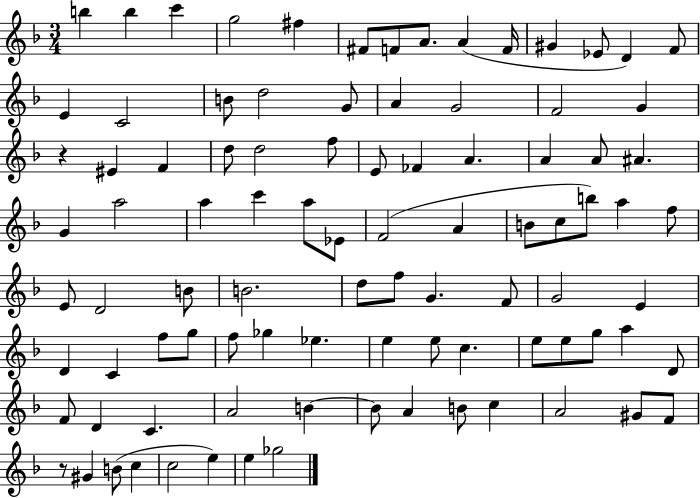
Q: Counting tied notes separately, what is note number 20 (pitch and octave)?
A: A4